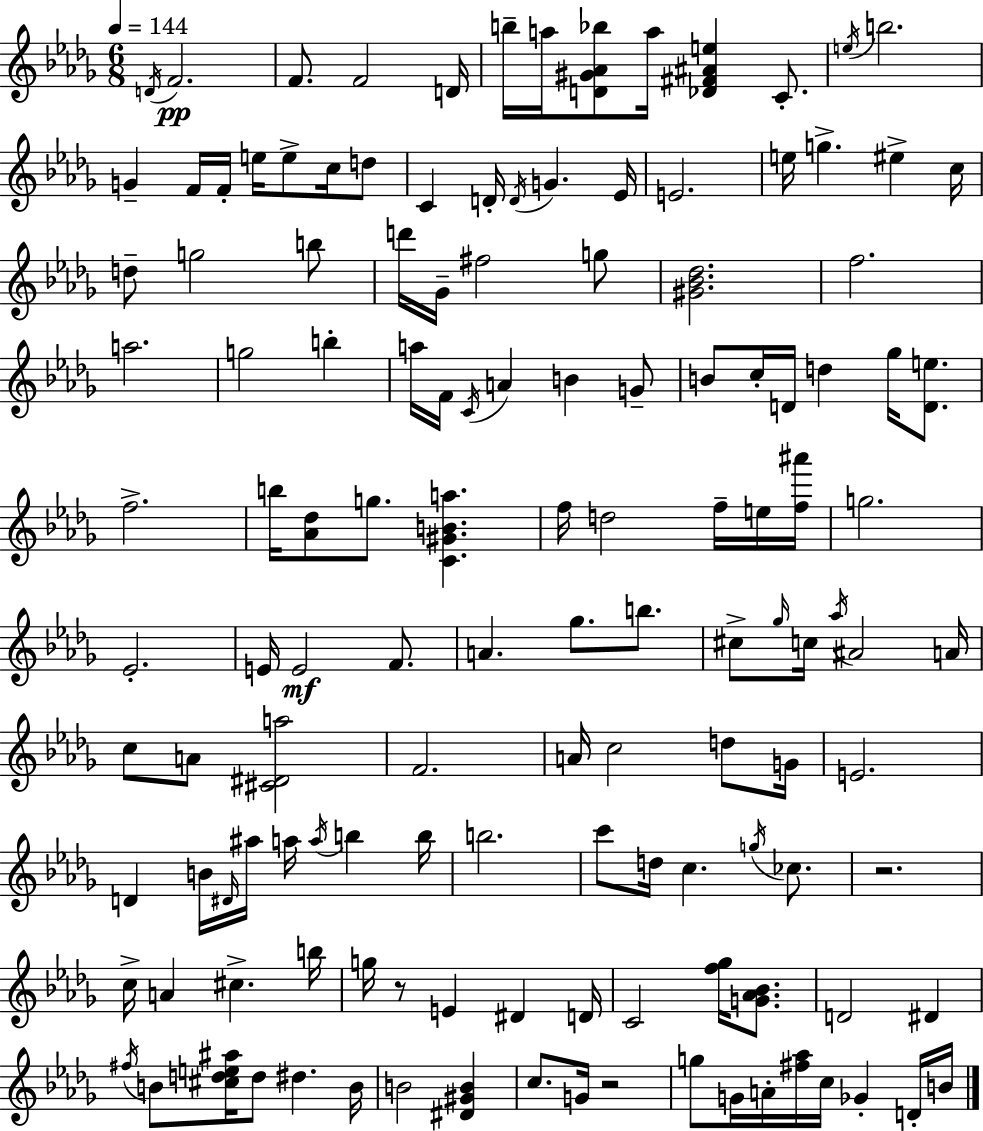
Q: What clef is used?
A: treble